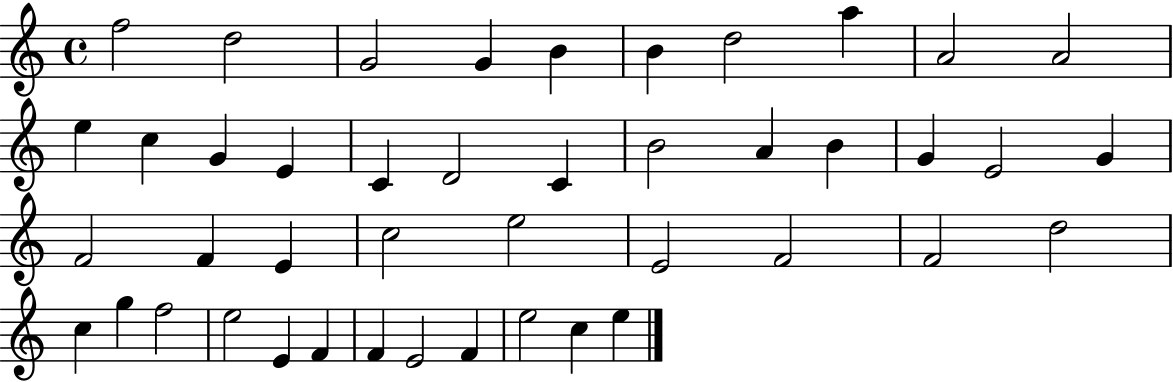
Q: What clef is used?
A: treble